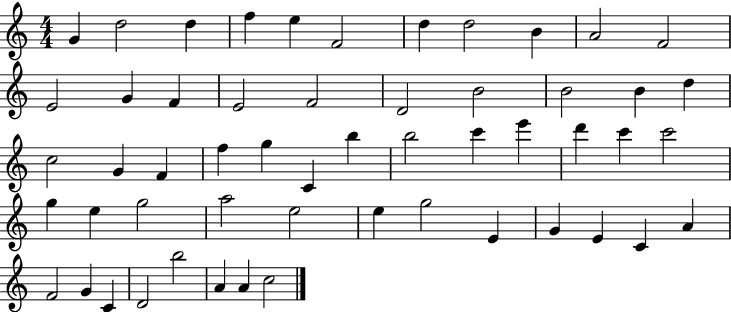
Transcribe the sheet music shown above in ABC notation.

X:1
T:
M:4/4
L:1/8
K:C
G2 d4 d2 | f2 e2 F4 | d2 d4 B2 | A4 F4 |
E4 G2 F2 | E4 F4 | D4 B4 | B4 B2 d2 |
c4 G2 F2 | f2 g2 C2 b2 | b4 c'2 e'2 | d'2 c'2 c'4 |
g2 e2 g4 | a4 e4 | e2 g4 E2 | G2 E2 C2 A2 |
F4 G2 C2 | D4 b4 | A2 A2 c4 |]